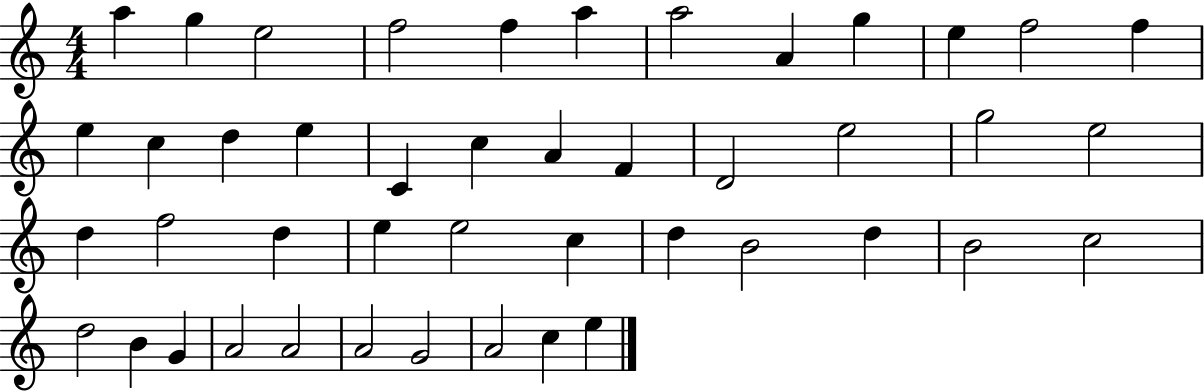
{
  \clef treble
  \numericTimeSignature
  \time 4/4
  \key c \major
  a''4 g''4 e''2 | f''2 f''4 a''4 | a''2 a'4 g''4 | e''4 f''2 f''4 | \break e''4 c''4 d''4 e''4 | c'4 c''4 a'4 f'4 | d'2 e''2 | g''2 e''2 | \break d''4 f''2 d''4 | e''4 e''2 c''4 | d''4 b'2 d''4 | b'2 c''2 | \break d''2 b'4 g'4 | a'2 a'2 | a'2 g'2 | a'2 c''4 e''4 | \break \bar "|."
}